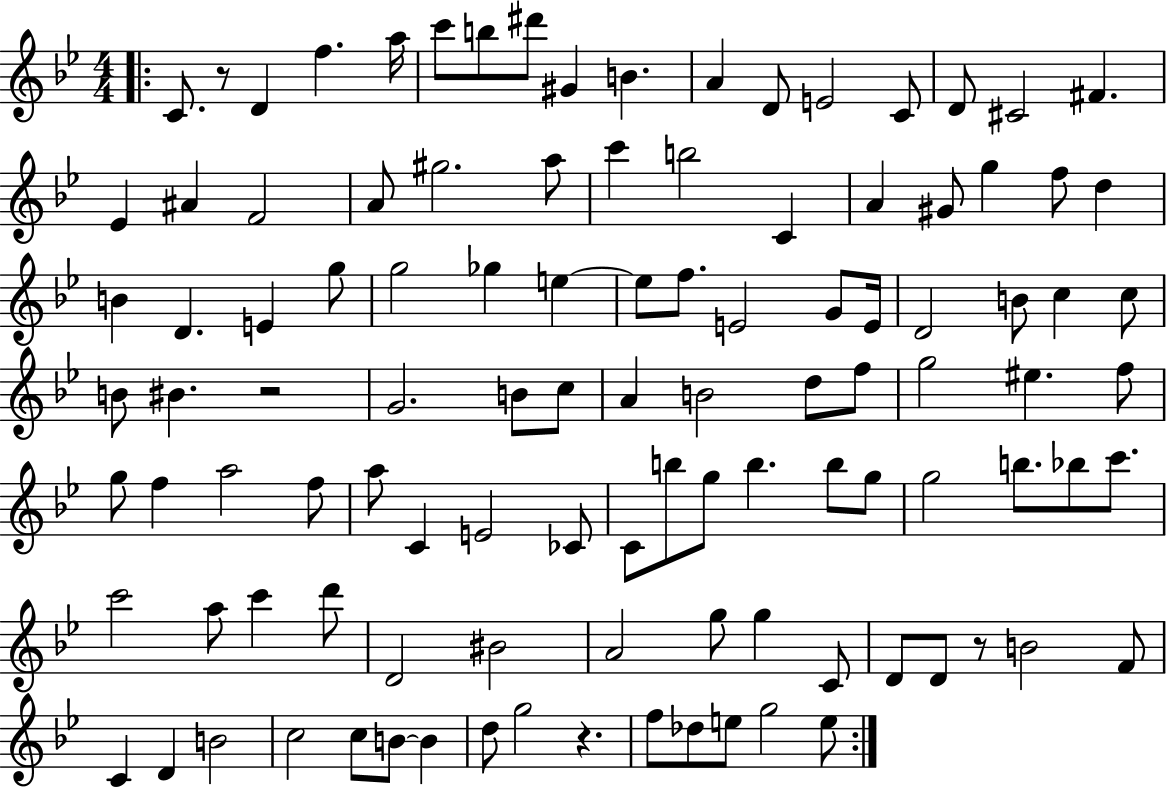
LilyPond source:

{
  \clef treble
  \numericTimeSignature
  \time 4/4
  \key bes \major
  \repeat volta 2 { \bar ".|:" c'8. r8 d'4 f''4. a''16 | c'''8 b''8 dis'''8 gis'4 b'4. | a'4 d'8 e'2 c'8 | d'8 cis'2 fis'4. | \break ees'4 ais'4 f'2 | a'8 gis''2. a''8 | c'''4 b''2 c'4 | a'4 gis'8 g''4 f''8 d''4 | \break b'4 d'4. e'4 g''8 | g''2 ges''4 e''4~ | e''8 f''8. e'2 g'8 e'16 | d'2 b'8 c''4 c''8 | \break b'8 bis'4. r2 | g'2. b'8 c''8 | a'4 b'2 d''8 f''8 | g''2 eis''4. f''8 | \break g''8 f''4 a''2 f''8 | a''8 c'4 e'2 ces'8 | c'8 b''8 g''8 b''4. b''8 g''8 | g''2 b''8. bes''8 c'''8. | \break c'''2 a''8 c'''4 d'''8 | d'2 bis'2 | a'2 g''8 g''4 c'8 | d'8 d'8 r8 b'2 f'8 | \break c'4 d'4 b'2 | c''2 c''8 b'8~ b'4 | d''8 g''2 r4. | f''8 des''8 e''8 g''2 e''8 | \break }
}